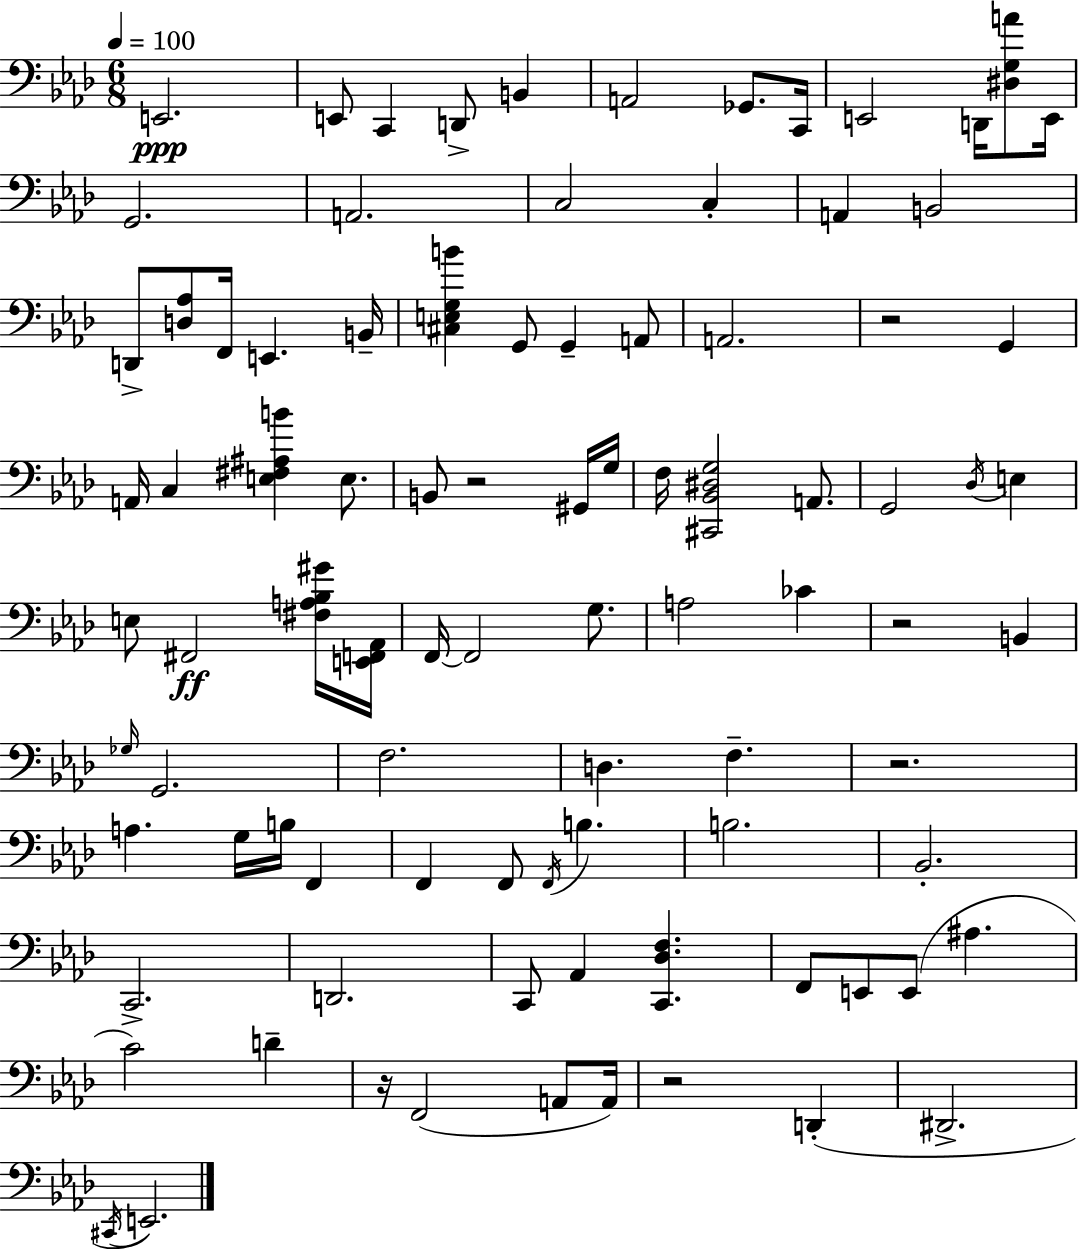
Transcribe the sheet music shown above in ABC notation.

X:1
T:
M:6/8
L:1/8
Q:1/4=100
K:Fm clef=bass
!ppp!=E,,6 | =E,, C,,2 !accent!=D,, =B,,2 | =A,,4 _G,,3/2 C,,/2 | =E,,4 =D,,/2 [^D,G,=A] =E,,/2 |
G,,6 | =A,,6 | C,4 .C,2 | =A,,2 =B,,4 |
!accent!=D,, [=D,A,] F,,/2 =E,,3 !tenuto!=B,,/2 | [^C,=E,G,=B]2 G,, !tenuto!G,,2 =A,, | =A,,6 | z4 G,,2 |
=A,,/2 C,2 [=E,^F,^A,=B]2 =E,3/2 | =B,, z4 ^G,,/2 =G,/2 | F,/2 [^C,,B,,^D,G,]4 =A,,3/2 | G,,4 {/D,/2} =E,2 |
=E, !ff!^F,,4 [^F,=A,B,^G]/2 [=E,,=F,,_A,,]/2 | F,,/2- F,,4 G,3/2 | =A,4 _C2 | z4 =B,,2 |
{_G,/2} =G,,6 | F,6 | =D,3 !tenuto!F,3 | z6 |
=A,3 G,/2 =B,/2 F,,2 | F,,2 F,, {/F,,/2} =B,3 | =B,6 | .B,,6 |
!accent!C,,6 | =D,,6 | C,, A,,2 [C,,D,F,]3 | F,, =E,, (=E,, ^A,3 |
C4) !tenuto!=D2 | z/2 (F,,4 =A,, =A,,/2) | z4 (.=D,,2 | !accent!^D,,6 |
{/^C,,/2} =E,,6) |]